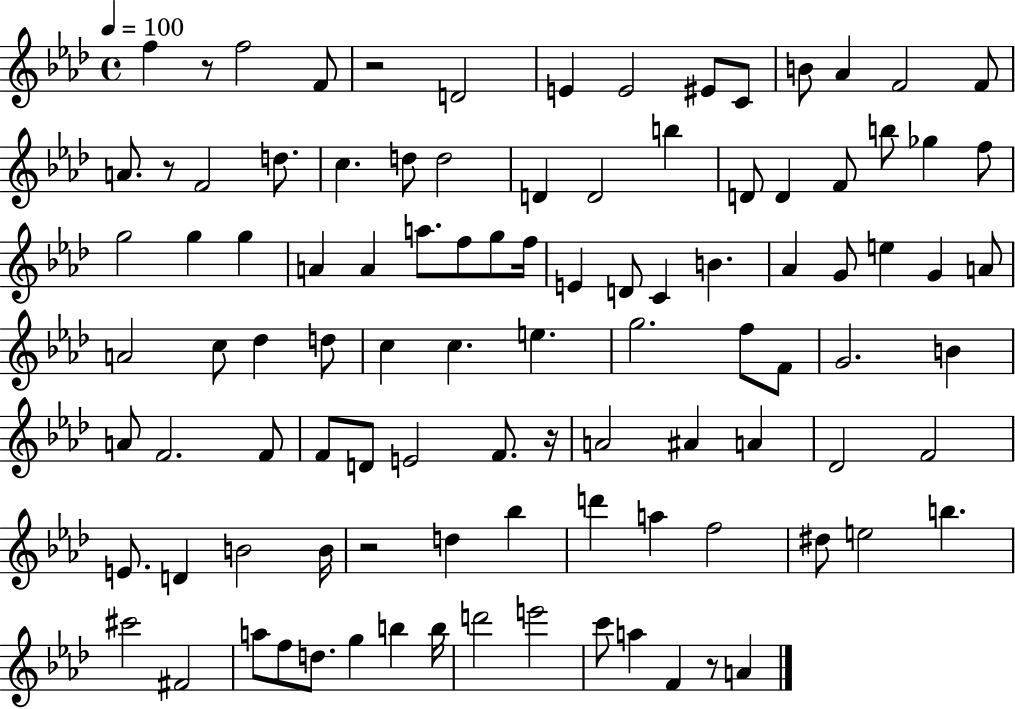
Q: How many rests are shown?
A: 6